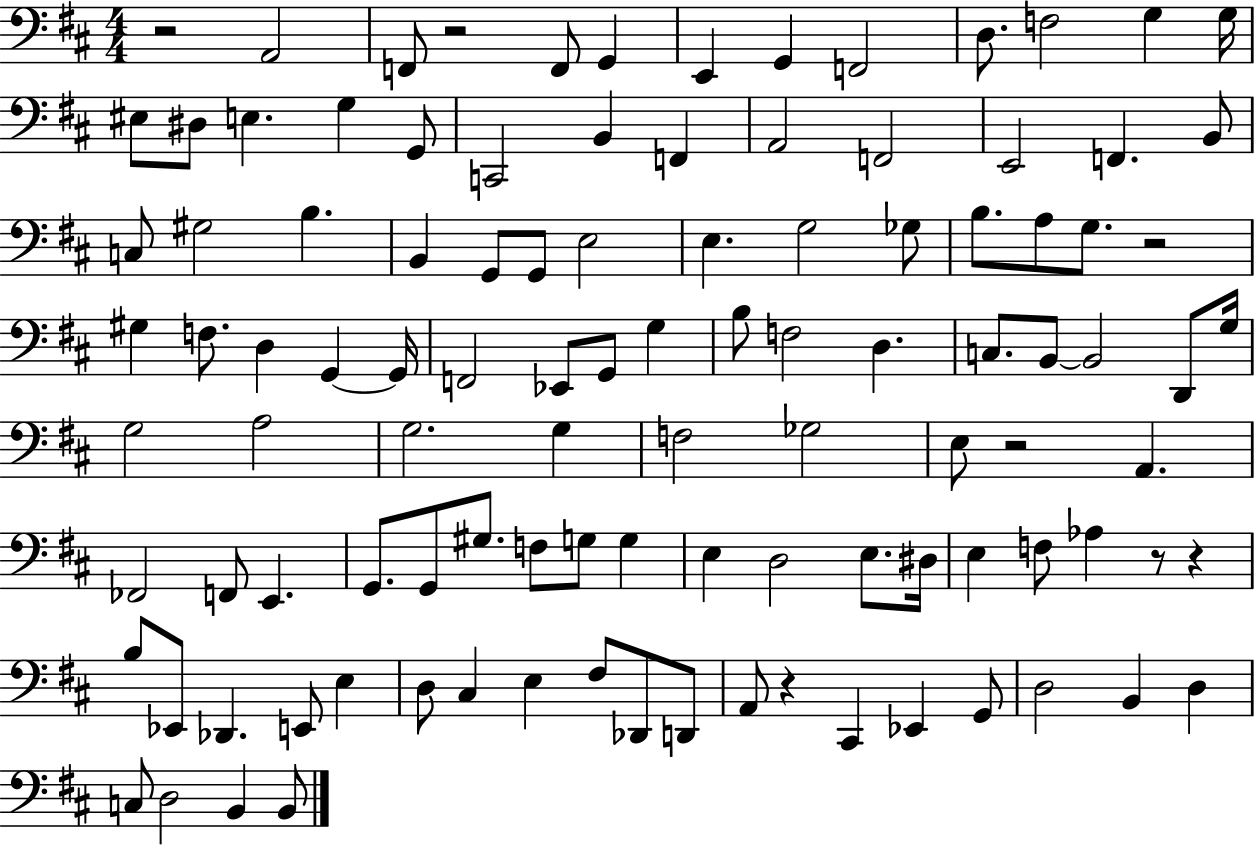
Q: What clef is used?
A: bass